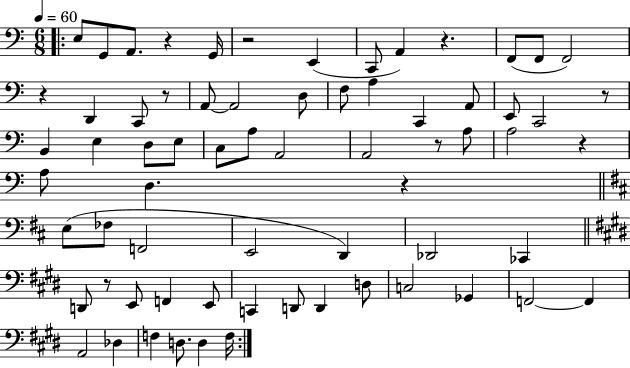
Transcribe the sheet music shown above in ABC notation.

X:1
T:
M:6/8
L:1/8
Q:1/4=60
K:C clef=bass
|: E, G,, A,,3/2 z2 G,,/2 | z4 (E,,2 | C,, A,,2) z3 | (F,, F,, F,,4) |
z2 D,,2 C,, z | A,,- A,,4 D, | F, A,2 C,,2 A,, | E,, C,,4 z |
B,,2 E,2 D, E, | C, A, A,,4 | A,,4 z A, | A,4 z2 |
A, D,3 z2 ||
K:D clef=bass
(E, _F, =F,,4 | E,,4 D,,2) | _D,,4 _C,,2 ||
K:E clef=bass
=D,, z E,, =F,,2 E,, | =C,,2 =D,, =D,,2 =D, | =C,4 _G,,2 | =F,,4- =F,,2 |
A,,4 _D,2 | =F,2 =D,3/2 =D,2 =F,/2 :|